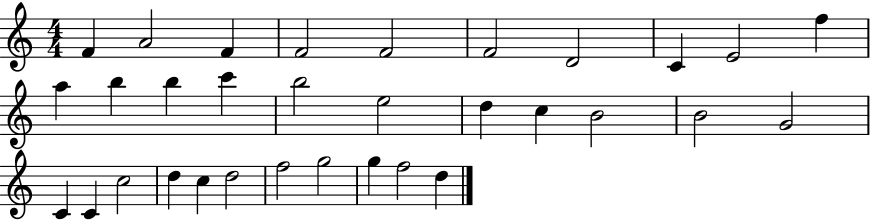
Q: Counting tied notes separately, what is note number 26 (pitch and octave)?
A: C5